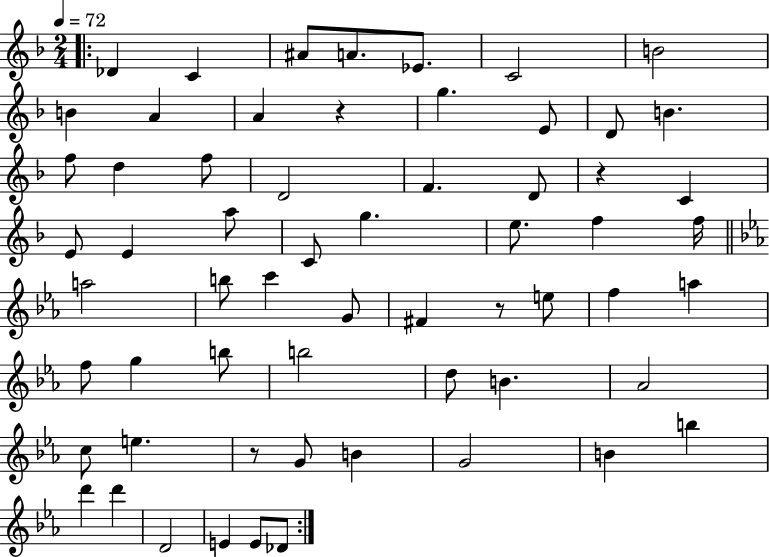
{
  \clef treble
  \numericTimeSignature
  \time 2/4
  \key f \major
  \tempo 4 = 72
  \repeat volta 2 { \bar ".|:" des'4 c'4 | ais'8 a'8. ees'8. | c'2 | b'2 | \break b'4 a'4 | a'4 r4 | g''4. e'8 | d'8 b'4. | \break f''8 d''4 f''8 | d'2 | f'4. d'8 | r4 c'4 | \break e'8 e'4 a''8 | c'8 g''4. | e''8. f''4 f''16 | \bar "||" \break \key c \minor a''2 | b''8 c'''4 g'8 | fis'4 r8 e''8 | f''4 a''4 | \break f''8 g''4 b''8 | b''2 | d''8 b'4. | aes'2 | \break c''8 e''4. | r8 g'8 b'4 | g'2 | b'4 b''4 | \break d'''4 d'''4 | d'2 | e'4 e'8 des'8 | }
}